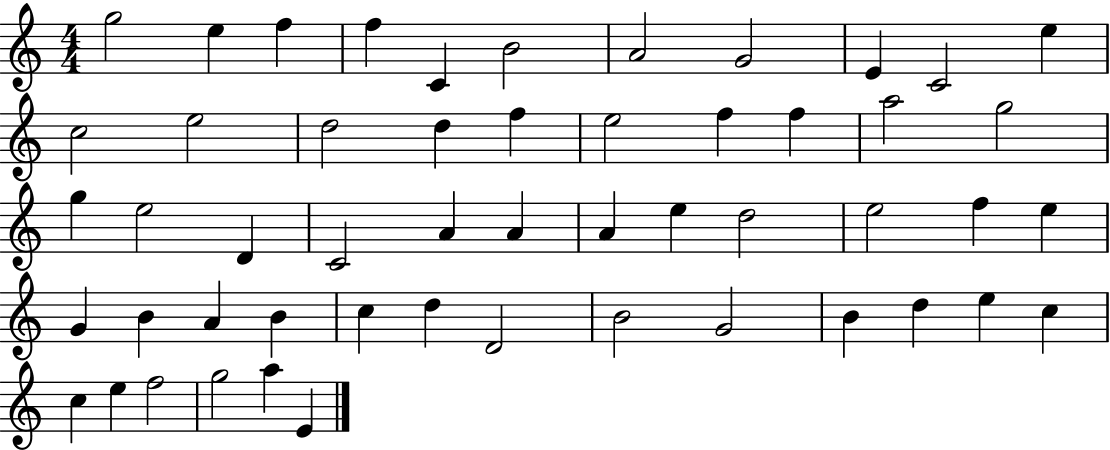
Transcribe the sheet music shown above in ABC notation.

X:1
T:
M:4/4
L:1/8
K:C
g4 e2 f2 | f2 C2 B4 | A4 G4 | E2 C4 e2 |
c4 e4 | d4 d2 f2 | e4 f2 f2 | a4 g4 |
g2 e4 D2 | C4 A2 A2 | A2 e2 d4 | e4 f2 e2 |
G2 B2 A2 B2 | c2 d2 D4 | B4 G4 | B2 d2 e2 c2 |
c2 e2 f4 | g4 a2 E2 |]